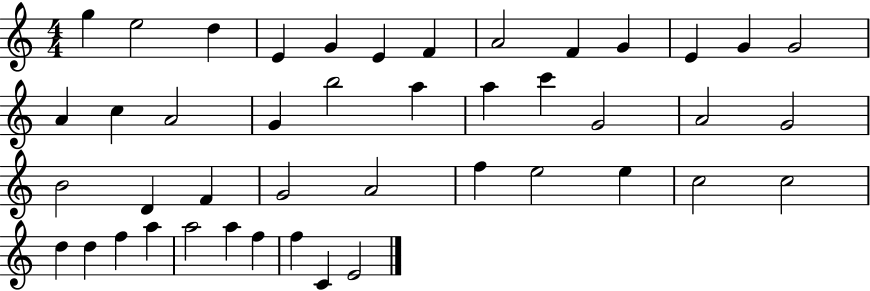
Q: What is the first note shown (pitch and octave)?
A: G5